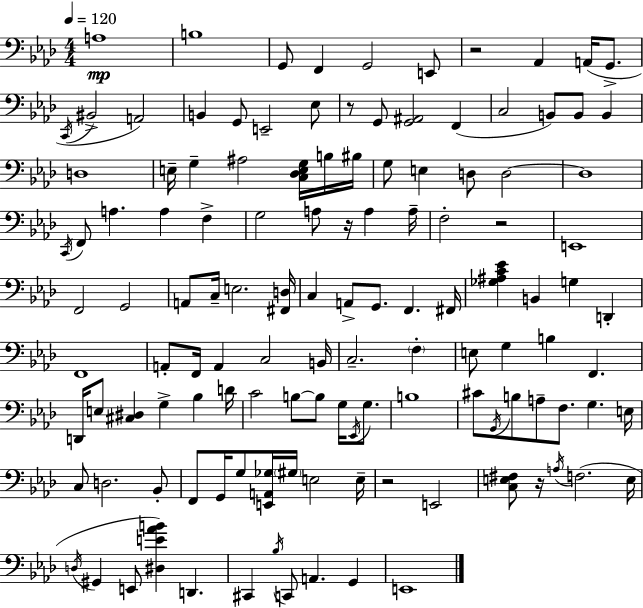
A3/w B3/w G2/e F2/q G2/h E2/e R/h Ab2/q A2/s G2/e. {C2/s} B#2/h A2/h B2/q G2/e E2/h Eb3/e R/e G2/e [G2,A#2]/h F2/q C3/h B2/e B2/e B2/q D3/w E3/s G3/q A#3/h [C3,Db3,E3,G3]/s B3/s B#3/s G3/e E3/q D3/e D3/h D3/w {C2/s} F2/e A3/q. A3/q F3/q G3/h A3/e R/s A3/q A3/s F3/h R/h E2/w F2/h G2/h A2/e C3/s E3/h. [F#2,D3]/s C3/q A2/e G2/e. F2/q. F#2/s [Gb3,A#3,C4,Eb4]/q B2/q G3/q D2/q F2/w A2/e F2/s A2/q C3/h B2/s C3/h. F3/q E3/e G3/q B3/q F2/q. D2/s E3/e [C#3,D#3]/q G3/q Bb3/q D4/s C4/h B3/e B3/e G3/s {Eb2/s} G3/e. B3/w C#4/e {G2/s} B3/e A3/e F3/e. G3/q. E3/s C3/e D3/h. Bb2/e F2/e G2/s G3/e [E2,A2,Gb3]/s G#3/s E3/h E3/s R/h E2/h [C3,E3,F#3]/e R/s {A3/s} F3/h. E3/s {D3/s} G#2/q E2/e [D#3,E4,Ab4,B4]/q D2/q. C#2/q {Bb3/s} C2/e A2/q. G2/q E2/w